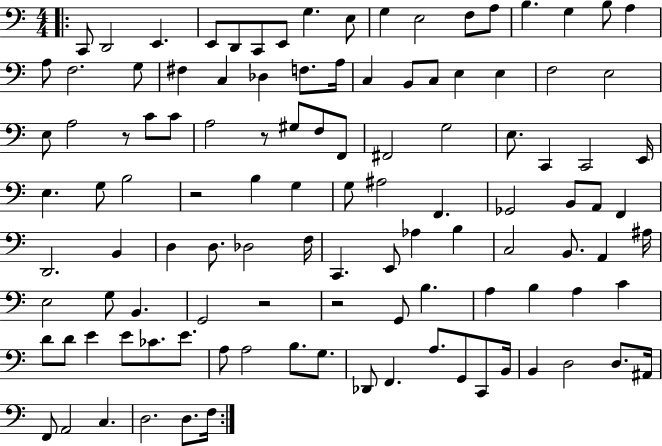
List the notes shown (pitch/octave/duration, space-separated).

C2/e D2/h E2/q. E2/e D2/e C2/e E2/e G3/q. E3/e G3/q E3/h F3/e A3/e B3/q. G3/q B3/e A3/q A3/e F3/h. G3/e F#3/q C3/q Db3/q F3/e. A3/s C3/q B2/e C3/e E3/q E3/q F3/h E3/h E3/e A3/h R/e C4/e C4/e A3/h R/e G#3/e F3/e F2/e F#2/h G3/h E3/e. C2/q C2/h E2/s E3/q. G3/e B3/h R/h B3/q G3/q G3/e A#3/h F2/q. Gb2/h B2/e A2/e F2/q D2/h. B2/q D3/q D3/e. Db3/h F3/s C2/q. E2/e Ab3/q B3/q C3/h B2/e. A2/q A#3/s E3/h G3/e B2/q. G2/h R/h R/h G2/e B3/q. A3/q B3/q A3/q C4/q D4/e D4/e E4/q E4/e Cb4/e. E4/e. A3/e A3/h B3/e. G3/e. Db2/e F2/q. A3/e. G2/e C2/e B2/s B2/q D3/h D3/e. A#2/s F2/e A2/h C3/q. D3/h. D3/e. F3/s